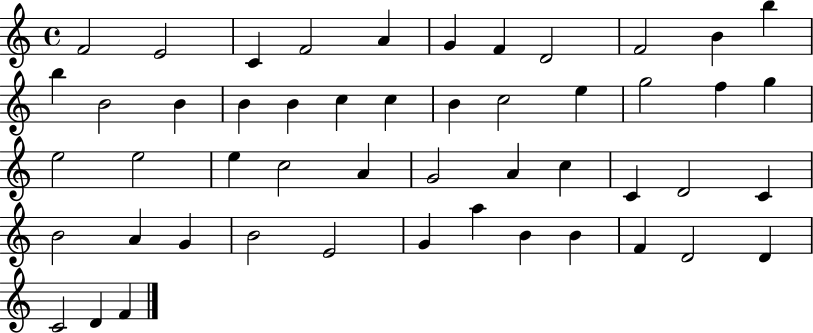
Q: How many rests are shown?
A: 0